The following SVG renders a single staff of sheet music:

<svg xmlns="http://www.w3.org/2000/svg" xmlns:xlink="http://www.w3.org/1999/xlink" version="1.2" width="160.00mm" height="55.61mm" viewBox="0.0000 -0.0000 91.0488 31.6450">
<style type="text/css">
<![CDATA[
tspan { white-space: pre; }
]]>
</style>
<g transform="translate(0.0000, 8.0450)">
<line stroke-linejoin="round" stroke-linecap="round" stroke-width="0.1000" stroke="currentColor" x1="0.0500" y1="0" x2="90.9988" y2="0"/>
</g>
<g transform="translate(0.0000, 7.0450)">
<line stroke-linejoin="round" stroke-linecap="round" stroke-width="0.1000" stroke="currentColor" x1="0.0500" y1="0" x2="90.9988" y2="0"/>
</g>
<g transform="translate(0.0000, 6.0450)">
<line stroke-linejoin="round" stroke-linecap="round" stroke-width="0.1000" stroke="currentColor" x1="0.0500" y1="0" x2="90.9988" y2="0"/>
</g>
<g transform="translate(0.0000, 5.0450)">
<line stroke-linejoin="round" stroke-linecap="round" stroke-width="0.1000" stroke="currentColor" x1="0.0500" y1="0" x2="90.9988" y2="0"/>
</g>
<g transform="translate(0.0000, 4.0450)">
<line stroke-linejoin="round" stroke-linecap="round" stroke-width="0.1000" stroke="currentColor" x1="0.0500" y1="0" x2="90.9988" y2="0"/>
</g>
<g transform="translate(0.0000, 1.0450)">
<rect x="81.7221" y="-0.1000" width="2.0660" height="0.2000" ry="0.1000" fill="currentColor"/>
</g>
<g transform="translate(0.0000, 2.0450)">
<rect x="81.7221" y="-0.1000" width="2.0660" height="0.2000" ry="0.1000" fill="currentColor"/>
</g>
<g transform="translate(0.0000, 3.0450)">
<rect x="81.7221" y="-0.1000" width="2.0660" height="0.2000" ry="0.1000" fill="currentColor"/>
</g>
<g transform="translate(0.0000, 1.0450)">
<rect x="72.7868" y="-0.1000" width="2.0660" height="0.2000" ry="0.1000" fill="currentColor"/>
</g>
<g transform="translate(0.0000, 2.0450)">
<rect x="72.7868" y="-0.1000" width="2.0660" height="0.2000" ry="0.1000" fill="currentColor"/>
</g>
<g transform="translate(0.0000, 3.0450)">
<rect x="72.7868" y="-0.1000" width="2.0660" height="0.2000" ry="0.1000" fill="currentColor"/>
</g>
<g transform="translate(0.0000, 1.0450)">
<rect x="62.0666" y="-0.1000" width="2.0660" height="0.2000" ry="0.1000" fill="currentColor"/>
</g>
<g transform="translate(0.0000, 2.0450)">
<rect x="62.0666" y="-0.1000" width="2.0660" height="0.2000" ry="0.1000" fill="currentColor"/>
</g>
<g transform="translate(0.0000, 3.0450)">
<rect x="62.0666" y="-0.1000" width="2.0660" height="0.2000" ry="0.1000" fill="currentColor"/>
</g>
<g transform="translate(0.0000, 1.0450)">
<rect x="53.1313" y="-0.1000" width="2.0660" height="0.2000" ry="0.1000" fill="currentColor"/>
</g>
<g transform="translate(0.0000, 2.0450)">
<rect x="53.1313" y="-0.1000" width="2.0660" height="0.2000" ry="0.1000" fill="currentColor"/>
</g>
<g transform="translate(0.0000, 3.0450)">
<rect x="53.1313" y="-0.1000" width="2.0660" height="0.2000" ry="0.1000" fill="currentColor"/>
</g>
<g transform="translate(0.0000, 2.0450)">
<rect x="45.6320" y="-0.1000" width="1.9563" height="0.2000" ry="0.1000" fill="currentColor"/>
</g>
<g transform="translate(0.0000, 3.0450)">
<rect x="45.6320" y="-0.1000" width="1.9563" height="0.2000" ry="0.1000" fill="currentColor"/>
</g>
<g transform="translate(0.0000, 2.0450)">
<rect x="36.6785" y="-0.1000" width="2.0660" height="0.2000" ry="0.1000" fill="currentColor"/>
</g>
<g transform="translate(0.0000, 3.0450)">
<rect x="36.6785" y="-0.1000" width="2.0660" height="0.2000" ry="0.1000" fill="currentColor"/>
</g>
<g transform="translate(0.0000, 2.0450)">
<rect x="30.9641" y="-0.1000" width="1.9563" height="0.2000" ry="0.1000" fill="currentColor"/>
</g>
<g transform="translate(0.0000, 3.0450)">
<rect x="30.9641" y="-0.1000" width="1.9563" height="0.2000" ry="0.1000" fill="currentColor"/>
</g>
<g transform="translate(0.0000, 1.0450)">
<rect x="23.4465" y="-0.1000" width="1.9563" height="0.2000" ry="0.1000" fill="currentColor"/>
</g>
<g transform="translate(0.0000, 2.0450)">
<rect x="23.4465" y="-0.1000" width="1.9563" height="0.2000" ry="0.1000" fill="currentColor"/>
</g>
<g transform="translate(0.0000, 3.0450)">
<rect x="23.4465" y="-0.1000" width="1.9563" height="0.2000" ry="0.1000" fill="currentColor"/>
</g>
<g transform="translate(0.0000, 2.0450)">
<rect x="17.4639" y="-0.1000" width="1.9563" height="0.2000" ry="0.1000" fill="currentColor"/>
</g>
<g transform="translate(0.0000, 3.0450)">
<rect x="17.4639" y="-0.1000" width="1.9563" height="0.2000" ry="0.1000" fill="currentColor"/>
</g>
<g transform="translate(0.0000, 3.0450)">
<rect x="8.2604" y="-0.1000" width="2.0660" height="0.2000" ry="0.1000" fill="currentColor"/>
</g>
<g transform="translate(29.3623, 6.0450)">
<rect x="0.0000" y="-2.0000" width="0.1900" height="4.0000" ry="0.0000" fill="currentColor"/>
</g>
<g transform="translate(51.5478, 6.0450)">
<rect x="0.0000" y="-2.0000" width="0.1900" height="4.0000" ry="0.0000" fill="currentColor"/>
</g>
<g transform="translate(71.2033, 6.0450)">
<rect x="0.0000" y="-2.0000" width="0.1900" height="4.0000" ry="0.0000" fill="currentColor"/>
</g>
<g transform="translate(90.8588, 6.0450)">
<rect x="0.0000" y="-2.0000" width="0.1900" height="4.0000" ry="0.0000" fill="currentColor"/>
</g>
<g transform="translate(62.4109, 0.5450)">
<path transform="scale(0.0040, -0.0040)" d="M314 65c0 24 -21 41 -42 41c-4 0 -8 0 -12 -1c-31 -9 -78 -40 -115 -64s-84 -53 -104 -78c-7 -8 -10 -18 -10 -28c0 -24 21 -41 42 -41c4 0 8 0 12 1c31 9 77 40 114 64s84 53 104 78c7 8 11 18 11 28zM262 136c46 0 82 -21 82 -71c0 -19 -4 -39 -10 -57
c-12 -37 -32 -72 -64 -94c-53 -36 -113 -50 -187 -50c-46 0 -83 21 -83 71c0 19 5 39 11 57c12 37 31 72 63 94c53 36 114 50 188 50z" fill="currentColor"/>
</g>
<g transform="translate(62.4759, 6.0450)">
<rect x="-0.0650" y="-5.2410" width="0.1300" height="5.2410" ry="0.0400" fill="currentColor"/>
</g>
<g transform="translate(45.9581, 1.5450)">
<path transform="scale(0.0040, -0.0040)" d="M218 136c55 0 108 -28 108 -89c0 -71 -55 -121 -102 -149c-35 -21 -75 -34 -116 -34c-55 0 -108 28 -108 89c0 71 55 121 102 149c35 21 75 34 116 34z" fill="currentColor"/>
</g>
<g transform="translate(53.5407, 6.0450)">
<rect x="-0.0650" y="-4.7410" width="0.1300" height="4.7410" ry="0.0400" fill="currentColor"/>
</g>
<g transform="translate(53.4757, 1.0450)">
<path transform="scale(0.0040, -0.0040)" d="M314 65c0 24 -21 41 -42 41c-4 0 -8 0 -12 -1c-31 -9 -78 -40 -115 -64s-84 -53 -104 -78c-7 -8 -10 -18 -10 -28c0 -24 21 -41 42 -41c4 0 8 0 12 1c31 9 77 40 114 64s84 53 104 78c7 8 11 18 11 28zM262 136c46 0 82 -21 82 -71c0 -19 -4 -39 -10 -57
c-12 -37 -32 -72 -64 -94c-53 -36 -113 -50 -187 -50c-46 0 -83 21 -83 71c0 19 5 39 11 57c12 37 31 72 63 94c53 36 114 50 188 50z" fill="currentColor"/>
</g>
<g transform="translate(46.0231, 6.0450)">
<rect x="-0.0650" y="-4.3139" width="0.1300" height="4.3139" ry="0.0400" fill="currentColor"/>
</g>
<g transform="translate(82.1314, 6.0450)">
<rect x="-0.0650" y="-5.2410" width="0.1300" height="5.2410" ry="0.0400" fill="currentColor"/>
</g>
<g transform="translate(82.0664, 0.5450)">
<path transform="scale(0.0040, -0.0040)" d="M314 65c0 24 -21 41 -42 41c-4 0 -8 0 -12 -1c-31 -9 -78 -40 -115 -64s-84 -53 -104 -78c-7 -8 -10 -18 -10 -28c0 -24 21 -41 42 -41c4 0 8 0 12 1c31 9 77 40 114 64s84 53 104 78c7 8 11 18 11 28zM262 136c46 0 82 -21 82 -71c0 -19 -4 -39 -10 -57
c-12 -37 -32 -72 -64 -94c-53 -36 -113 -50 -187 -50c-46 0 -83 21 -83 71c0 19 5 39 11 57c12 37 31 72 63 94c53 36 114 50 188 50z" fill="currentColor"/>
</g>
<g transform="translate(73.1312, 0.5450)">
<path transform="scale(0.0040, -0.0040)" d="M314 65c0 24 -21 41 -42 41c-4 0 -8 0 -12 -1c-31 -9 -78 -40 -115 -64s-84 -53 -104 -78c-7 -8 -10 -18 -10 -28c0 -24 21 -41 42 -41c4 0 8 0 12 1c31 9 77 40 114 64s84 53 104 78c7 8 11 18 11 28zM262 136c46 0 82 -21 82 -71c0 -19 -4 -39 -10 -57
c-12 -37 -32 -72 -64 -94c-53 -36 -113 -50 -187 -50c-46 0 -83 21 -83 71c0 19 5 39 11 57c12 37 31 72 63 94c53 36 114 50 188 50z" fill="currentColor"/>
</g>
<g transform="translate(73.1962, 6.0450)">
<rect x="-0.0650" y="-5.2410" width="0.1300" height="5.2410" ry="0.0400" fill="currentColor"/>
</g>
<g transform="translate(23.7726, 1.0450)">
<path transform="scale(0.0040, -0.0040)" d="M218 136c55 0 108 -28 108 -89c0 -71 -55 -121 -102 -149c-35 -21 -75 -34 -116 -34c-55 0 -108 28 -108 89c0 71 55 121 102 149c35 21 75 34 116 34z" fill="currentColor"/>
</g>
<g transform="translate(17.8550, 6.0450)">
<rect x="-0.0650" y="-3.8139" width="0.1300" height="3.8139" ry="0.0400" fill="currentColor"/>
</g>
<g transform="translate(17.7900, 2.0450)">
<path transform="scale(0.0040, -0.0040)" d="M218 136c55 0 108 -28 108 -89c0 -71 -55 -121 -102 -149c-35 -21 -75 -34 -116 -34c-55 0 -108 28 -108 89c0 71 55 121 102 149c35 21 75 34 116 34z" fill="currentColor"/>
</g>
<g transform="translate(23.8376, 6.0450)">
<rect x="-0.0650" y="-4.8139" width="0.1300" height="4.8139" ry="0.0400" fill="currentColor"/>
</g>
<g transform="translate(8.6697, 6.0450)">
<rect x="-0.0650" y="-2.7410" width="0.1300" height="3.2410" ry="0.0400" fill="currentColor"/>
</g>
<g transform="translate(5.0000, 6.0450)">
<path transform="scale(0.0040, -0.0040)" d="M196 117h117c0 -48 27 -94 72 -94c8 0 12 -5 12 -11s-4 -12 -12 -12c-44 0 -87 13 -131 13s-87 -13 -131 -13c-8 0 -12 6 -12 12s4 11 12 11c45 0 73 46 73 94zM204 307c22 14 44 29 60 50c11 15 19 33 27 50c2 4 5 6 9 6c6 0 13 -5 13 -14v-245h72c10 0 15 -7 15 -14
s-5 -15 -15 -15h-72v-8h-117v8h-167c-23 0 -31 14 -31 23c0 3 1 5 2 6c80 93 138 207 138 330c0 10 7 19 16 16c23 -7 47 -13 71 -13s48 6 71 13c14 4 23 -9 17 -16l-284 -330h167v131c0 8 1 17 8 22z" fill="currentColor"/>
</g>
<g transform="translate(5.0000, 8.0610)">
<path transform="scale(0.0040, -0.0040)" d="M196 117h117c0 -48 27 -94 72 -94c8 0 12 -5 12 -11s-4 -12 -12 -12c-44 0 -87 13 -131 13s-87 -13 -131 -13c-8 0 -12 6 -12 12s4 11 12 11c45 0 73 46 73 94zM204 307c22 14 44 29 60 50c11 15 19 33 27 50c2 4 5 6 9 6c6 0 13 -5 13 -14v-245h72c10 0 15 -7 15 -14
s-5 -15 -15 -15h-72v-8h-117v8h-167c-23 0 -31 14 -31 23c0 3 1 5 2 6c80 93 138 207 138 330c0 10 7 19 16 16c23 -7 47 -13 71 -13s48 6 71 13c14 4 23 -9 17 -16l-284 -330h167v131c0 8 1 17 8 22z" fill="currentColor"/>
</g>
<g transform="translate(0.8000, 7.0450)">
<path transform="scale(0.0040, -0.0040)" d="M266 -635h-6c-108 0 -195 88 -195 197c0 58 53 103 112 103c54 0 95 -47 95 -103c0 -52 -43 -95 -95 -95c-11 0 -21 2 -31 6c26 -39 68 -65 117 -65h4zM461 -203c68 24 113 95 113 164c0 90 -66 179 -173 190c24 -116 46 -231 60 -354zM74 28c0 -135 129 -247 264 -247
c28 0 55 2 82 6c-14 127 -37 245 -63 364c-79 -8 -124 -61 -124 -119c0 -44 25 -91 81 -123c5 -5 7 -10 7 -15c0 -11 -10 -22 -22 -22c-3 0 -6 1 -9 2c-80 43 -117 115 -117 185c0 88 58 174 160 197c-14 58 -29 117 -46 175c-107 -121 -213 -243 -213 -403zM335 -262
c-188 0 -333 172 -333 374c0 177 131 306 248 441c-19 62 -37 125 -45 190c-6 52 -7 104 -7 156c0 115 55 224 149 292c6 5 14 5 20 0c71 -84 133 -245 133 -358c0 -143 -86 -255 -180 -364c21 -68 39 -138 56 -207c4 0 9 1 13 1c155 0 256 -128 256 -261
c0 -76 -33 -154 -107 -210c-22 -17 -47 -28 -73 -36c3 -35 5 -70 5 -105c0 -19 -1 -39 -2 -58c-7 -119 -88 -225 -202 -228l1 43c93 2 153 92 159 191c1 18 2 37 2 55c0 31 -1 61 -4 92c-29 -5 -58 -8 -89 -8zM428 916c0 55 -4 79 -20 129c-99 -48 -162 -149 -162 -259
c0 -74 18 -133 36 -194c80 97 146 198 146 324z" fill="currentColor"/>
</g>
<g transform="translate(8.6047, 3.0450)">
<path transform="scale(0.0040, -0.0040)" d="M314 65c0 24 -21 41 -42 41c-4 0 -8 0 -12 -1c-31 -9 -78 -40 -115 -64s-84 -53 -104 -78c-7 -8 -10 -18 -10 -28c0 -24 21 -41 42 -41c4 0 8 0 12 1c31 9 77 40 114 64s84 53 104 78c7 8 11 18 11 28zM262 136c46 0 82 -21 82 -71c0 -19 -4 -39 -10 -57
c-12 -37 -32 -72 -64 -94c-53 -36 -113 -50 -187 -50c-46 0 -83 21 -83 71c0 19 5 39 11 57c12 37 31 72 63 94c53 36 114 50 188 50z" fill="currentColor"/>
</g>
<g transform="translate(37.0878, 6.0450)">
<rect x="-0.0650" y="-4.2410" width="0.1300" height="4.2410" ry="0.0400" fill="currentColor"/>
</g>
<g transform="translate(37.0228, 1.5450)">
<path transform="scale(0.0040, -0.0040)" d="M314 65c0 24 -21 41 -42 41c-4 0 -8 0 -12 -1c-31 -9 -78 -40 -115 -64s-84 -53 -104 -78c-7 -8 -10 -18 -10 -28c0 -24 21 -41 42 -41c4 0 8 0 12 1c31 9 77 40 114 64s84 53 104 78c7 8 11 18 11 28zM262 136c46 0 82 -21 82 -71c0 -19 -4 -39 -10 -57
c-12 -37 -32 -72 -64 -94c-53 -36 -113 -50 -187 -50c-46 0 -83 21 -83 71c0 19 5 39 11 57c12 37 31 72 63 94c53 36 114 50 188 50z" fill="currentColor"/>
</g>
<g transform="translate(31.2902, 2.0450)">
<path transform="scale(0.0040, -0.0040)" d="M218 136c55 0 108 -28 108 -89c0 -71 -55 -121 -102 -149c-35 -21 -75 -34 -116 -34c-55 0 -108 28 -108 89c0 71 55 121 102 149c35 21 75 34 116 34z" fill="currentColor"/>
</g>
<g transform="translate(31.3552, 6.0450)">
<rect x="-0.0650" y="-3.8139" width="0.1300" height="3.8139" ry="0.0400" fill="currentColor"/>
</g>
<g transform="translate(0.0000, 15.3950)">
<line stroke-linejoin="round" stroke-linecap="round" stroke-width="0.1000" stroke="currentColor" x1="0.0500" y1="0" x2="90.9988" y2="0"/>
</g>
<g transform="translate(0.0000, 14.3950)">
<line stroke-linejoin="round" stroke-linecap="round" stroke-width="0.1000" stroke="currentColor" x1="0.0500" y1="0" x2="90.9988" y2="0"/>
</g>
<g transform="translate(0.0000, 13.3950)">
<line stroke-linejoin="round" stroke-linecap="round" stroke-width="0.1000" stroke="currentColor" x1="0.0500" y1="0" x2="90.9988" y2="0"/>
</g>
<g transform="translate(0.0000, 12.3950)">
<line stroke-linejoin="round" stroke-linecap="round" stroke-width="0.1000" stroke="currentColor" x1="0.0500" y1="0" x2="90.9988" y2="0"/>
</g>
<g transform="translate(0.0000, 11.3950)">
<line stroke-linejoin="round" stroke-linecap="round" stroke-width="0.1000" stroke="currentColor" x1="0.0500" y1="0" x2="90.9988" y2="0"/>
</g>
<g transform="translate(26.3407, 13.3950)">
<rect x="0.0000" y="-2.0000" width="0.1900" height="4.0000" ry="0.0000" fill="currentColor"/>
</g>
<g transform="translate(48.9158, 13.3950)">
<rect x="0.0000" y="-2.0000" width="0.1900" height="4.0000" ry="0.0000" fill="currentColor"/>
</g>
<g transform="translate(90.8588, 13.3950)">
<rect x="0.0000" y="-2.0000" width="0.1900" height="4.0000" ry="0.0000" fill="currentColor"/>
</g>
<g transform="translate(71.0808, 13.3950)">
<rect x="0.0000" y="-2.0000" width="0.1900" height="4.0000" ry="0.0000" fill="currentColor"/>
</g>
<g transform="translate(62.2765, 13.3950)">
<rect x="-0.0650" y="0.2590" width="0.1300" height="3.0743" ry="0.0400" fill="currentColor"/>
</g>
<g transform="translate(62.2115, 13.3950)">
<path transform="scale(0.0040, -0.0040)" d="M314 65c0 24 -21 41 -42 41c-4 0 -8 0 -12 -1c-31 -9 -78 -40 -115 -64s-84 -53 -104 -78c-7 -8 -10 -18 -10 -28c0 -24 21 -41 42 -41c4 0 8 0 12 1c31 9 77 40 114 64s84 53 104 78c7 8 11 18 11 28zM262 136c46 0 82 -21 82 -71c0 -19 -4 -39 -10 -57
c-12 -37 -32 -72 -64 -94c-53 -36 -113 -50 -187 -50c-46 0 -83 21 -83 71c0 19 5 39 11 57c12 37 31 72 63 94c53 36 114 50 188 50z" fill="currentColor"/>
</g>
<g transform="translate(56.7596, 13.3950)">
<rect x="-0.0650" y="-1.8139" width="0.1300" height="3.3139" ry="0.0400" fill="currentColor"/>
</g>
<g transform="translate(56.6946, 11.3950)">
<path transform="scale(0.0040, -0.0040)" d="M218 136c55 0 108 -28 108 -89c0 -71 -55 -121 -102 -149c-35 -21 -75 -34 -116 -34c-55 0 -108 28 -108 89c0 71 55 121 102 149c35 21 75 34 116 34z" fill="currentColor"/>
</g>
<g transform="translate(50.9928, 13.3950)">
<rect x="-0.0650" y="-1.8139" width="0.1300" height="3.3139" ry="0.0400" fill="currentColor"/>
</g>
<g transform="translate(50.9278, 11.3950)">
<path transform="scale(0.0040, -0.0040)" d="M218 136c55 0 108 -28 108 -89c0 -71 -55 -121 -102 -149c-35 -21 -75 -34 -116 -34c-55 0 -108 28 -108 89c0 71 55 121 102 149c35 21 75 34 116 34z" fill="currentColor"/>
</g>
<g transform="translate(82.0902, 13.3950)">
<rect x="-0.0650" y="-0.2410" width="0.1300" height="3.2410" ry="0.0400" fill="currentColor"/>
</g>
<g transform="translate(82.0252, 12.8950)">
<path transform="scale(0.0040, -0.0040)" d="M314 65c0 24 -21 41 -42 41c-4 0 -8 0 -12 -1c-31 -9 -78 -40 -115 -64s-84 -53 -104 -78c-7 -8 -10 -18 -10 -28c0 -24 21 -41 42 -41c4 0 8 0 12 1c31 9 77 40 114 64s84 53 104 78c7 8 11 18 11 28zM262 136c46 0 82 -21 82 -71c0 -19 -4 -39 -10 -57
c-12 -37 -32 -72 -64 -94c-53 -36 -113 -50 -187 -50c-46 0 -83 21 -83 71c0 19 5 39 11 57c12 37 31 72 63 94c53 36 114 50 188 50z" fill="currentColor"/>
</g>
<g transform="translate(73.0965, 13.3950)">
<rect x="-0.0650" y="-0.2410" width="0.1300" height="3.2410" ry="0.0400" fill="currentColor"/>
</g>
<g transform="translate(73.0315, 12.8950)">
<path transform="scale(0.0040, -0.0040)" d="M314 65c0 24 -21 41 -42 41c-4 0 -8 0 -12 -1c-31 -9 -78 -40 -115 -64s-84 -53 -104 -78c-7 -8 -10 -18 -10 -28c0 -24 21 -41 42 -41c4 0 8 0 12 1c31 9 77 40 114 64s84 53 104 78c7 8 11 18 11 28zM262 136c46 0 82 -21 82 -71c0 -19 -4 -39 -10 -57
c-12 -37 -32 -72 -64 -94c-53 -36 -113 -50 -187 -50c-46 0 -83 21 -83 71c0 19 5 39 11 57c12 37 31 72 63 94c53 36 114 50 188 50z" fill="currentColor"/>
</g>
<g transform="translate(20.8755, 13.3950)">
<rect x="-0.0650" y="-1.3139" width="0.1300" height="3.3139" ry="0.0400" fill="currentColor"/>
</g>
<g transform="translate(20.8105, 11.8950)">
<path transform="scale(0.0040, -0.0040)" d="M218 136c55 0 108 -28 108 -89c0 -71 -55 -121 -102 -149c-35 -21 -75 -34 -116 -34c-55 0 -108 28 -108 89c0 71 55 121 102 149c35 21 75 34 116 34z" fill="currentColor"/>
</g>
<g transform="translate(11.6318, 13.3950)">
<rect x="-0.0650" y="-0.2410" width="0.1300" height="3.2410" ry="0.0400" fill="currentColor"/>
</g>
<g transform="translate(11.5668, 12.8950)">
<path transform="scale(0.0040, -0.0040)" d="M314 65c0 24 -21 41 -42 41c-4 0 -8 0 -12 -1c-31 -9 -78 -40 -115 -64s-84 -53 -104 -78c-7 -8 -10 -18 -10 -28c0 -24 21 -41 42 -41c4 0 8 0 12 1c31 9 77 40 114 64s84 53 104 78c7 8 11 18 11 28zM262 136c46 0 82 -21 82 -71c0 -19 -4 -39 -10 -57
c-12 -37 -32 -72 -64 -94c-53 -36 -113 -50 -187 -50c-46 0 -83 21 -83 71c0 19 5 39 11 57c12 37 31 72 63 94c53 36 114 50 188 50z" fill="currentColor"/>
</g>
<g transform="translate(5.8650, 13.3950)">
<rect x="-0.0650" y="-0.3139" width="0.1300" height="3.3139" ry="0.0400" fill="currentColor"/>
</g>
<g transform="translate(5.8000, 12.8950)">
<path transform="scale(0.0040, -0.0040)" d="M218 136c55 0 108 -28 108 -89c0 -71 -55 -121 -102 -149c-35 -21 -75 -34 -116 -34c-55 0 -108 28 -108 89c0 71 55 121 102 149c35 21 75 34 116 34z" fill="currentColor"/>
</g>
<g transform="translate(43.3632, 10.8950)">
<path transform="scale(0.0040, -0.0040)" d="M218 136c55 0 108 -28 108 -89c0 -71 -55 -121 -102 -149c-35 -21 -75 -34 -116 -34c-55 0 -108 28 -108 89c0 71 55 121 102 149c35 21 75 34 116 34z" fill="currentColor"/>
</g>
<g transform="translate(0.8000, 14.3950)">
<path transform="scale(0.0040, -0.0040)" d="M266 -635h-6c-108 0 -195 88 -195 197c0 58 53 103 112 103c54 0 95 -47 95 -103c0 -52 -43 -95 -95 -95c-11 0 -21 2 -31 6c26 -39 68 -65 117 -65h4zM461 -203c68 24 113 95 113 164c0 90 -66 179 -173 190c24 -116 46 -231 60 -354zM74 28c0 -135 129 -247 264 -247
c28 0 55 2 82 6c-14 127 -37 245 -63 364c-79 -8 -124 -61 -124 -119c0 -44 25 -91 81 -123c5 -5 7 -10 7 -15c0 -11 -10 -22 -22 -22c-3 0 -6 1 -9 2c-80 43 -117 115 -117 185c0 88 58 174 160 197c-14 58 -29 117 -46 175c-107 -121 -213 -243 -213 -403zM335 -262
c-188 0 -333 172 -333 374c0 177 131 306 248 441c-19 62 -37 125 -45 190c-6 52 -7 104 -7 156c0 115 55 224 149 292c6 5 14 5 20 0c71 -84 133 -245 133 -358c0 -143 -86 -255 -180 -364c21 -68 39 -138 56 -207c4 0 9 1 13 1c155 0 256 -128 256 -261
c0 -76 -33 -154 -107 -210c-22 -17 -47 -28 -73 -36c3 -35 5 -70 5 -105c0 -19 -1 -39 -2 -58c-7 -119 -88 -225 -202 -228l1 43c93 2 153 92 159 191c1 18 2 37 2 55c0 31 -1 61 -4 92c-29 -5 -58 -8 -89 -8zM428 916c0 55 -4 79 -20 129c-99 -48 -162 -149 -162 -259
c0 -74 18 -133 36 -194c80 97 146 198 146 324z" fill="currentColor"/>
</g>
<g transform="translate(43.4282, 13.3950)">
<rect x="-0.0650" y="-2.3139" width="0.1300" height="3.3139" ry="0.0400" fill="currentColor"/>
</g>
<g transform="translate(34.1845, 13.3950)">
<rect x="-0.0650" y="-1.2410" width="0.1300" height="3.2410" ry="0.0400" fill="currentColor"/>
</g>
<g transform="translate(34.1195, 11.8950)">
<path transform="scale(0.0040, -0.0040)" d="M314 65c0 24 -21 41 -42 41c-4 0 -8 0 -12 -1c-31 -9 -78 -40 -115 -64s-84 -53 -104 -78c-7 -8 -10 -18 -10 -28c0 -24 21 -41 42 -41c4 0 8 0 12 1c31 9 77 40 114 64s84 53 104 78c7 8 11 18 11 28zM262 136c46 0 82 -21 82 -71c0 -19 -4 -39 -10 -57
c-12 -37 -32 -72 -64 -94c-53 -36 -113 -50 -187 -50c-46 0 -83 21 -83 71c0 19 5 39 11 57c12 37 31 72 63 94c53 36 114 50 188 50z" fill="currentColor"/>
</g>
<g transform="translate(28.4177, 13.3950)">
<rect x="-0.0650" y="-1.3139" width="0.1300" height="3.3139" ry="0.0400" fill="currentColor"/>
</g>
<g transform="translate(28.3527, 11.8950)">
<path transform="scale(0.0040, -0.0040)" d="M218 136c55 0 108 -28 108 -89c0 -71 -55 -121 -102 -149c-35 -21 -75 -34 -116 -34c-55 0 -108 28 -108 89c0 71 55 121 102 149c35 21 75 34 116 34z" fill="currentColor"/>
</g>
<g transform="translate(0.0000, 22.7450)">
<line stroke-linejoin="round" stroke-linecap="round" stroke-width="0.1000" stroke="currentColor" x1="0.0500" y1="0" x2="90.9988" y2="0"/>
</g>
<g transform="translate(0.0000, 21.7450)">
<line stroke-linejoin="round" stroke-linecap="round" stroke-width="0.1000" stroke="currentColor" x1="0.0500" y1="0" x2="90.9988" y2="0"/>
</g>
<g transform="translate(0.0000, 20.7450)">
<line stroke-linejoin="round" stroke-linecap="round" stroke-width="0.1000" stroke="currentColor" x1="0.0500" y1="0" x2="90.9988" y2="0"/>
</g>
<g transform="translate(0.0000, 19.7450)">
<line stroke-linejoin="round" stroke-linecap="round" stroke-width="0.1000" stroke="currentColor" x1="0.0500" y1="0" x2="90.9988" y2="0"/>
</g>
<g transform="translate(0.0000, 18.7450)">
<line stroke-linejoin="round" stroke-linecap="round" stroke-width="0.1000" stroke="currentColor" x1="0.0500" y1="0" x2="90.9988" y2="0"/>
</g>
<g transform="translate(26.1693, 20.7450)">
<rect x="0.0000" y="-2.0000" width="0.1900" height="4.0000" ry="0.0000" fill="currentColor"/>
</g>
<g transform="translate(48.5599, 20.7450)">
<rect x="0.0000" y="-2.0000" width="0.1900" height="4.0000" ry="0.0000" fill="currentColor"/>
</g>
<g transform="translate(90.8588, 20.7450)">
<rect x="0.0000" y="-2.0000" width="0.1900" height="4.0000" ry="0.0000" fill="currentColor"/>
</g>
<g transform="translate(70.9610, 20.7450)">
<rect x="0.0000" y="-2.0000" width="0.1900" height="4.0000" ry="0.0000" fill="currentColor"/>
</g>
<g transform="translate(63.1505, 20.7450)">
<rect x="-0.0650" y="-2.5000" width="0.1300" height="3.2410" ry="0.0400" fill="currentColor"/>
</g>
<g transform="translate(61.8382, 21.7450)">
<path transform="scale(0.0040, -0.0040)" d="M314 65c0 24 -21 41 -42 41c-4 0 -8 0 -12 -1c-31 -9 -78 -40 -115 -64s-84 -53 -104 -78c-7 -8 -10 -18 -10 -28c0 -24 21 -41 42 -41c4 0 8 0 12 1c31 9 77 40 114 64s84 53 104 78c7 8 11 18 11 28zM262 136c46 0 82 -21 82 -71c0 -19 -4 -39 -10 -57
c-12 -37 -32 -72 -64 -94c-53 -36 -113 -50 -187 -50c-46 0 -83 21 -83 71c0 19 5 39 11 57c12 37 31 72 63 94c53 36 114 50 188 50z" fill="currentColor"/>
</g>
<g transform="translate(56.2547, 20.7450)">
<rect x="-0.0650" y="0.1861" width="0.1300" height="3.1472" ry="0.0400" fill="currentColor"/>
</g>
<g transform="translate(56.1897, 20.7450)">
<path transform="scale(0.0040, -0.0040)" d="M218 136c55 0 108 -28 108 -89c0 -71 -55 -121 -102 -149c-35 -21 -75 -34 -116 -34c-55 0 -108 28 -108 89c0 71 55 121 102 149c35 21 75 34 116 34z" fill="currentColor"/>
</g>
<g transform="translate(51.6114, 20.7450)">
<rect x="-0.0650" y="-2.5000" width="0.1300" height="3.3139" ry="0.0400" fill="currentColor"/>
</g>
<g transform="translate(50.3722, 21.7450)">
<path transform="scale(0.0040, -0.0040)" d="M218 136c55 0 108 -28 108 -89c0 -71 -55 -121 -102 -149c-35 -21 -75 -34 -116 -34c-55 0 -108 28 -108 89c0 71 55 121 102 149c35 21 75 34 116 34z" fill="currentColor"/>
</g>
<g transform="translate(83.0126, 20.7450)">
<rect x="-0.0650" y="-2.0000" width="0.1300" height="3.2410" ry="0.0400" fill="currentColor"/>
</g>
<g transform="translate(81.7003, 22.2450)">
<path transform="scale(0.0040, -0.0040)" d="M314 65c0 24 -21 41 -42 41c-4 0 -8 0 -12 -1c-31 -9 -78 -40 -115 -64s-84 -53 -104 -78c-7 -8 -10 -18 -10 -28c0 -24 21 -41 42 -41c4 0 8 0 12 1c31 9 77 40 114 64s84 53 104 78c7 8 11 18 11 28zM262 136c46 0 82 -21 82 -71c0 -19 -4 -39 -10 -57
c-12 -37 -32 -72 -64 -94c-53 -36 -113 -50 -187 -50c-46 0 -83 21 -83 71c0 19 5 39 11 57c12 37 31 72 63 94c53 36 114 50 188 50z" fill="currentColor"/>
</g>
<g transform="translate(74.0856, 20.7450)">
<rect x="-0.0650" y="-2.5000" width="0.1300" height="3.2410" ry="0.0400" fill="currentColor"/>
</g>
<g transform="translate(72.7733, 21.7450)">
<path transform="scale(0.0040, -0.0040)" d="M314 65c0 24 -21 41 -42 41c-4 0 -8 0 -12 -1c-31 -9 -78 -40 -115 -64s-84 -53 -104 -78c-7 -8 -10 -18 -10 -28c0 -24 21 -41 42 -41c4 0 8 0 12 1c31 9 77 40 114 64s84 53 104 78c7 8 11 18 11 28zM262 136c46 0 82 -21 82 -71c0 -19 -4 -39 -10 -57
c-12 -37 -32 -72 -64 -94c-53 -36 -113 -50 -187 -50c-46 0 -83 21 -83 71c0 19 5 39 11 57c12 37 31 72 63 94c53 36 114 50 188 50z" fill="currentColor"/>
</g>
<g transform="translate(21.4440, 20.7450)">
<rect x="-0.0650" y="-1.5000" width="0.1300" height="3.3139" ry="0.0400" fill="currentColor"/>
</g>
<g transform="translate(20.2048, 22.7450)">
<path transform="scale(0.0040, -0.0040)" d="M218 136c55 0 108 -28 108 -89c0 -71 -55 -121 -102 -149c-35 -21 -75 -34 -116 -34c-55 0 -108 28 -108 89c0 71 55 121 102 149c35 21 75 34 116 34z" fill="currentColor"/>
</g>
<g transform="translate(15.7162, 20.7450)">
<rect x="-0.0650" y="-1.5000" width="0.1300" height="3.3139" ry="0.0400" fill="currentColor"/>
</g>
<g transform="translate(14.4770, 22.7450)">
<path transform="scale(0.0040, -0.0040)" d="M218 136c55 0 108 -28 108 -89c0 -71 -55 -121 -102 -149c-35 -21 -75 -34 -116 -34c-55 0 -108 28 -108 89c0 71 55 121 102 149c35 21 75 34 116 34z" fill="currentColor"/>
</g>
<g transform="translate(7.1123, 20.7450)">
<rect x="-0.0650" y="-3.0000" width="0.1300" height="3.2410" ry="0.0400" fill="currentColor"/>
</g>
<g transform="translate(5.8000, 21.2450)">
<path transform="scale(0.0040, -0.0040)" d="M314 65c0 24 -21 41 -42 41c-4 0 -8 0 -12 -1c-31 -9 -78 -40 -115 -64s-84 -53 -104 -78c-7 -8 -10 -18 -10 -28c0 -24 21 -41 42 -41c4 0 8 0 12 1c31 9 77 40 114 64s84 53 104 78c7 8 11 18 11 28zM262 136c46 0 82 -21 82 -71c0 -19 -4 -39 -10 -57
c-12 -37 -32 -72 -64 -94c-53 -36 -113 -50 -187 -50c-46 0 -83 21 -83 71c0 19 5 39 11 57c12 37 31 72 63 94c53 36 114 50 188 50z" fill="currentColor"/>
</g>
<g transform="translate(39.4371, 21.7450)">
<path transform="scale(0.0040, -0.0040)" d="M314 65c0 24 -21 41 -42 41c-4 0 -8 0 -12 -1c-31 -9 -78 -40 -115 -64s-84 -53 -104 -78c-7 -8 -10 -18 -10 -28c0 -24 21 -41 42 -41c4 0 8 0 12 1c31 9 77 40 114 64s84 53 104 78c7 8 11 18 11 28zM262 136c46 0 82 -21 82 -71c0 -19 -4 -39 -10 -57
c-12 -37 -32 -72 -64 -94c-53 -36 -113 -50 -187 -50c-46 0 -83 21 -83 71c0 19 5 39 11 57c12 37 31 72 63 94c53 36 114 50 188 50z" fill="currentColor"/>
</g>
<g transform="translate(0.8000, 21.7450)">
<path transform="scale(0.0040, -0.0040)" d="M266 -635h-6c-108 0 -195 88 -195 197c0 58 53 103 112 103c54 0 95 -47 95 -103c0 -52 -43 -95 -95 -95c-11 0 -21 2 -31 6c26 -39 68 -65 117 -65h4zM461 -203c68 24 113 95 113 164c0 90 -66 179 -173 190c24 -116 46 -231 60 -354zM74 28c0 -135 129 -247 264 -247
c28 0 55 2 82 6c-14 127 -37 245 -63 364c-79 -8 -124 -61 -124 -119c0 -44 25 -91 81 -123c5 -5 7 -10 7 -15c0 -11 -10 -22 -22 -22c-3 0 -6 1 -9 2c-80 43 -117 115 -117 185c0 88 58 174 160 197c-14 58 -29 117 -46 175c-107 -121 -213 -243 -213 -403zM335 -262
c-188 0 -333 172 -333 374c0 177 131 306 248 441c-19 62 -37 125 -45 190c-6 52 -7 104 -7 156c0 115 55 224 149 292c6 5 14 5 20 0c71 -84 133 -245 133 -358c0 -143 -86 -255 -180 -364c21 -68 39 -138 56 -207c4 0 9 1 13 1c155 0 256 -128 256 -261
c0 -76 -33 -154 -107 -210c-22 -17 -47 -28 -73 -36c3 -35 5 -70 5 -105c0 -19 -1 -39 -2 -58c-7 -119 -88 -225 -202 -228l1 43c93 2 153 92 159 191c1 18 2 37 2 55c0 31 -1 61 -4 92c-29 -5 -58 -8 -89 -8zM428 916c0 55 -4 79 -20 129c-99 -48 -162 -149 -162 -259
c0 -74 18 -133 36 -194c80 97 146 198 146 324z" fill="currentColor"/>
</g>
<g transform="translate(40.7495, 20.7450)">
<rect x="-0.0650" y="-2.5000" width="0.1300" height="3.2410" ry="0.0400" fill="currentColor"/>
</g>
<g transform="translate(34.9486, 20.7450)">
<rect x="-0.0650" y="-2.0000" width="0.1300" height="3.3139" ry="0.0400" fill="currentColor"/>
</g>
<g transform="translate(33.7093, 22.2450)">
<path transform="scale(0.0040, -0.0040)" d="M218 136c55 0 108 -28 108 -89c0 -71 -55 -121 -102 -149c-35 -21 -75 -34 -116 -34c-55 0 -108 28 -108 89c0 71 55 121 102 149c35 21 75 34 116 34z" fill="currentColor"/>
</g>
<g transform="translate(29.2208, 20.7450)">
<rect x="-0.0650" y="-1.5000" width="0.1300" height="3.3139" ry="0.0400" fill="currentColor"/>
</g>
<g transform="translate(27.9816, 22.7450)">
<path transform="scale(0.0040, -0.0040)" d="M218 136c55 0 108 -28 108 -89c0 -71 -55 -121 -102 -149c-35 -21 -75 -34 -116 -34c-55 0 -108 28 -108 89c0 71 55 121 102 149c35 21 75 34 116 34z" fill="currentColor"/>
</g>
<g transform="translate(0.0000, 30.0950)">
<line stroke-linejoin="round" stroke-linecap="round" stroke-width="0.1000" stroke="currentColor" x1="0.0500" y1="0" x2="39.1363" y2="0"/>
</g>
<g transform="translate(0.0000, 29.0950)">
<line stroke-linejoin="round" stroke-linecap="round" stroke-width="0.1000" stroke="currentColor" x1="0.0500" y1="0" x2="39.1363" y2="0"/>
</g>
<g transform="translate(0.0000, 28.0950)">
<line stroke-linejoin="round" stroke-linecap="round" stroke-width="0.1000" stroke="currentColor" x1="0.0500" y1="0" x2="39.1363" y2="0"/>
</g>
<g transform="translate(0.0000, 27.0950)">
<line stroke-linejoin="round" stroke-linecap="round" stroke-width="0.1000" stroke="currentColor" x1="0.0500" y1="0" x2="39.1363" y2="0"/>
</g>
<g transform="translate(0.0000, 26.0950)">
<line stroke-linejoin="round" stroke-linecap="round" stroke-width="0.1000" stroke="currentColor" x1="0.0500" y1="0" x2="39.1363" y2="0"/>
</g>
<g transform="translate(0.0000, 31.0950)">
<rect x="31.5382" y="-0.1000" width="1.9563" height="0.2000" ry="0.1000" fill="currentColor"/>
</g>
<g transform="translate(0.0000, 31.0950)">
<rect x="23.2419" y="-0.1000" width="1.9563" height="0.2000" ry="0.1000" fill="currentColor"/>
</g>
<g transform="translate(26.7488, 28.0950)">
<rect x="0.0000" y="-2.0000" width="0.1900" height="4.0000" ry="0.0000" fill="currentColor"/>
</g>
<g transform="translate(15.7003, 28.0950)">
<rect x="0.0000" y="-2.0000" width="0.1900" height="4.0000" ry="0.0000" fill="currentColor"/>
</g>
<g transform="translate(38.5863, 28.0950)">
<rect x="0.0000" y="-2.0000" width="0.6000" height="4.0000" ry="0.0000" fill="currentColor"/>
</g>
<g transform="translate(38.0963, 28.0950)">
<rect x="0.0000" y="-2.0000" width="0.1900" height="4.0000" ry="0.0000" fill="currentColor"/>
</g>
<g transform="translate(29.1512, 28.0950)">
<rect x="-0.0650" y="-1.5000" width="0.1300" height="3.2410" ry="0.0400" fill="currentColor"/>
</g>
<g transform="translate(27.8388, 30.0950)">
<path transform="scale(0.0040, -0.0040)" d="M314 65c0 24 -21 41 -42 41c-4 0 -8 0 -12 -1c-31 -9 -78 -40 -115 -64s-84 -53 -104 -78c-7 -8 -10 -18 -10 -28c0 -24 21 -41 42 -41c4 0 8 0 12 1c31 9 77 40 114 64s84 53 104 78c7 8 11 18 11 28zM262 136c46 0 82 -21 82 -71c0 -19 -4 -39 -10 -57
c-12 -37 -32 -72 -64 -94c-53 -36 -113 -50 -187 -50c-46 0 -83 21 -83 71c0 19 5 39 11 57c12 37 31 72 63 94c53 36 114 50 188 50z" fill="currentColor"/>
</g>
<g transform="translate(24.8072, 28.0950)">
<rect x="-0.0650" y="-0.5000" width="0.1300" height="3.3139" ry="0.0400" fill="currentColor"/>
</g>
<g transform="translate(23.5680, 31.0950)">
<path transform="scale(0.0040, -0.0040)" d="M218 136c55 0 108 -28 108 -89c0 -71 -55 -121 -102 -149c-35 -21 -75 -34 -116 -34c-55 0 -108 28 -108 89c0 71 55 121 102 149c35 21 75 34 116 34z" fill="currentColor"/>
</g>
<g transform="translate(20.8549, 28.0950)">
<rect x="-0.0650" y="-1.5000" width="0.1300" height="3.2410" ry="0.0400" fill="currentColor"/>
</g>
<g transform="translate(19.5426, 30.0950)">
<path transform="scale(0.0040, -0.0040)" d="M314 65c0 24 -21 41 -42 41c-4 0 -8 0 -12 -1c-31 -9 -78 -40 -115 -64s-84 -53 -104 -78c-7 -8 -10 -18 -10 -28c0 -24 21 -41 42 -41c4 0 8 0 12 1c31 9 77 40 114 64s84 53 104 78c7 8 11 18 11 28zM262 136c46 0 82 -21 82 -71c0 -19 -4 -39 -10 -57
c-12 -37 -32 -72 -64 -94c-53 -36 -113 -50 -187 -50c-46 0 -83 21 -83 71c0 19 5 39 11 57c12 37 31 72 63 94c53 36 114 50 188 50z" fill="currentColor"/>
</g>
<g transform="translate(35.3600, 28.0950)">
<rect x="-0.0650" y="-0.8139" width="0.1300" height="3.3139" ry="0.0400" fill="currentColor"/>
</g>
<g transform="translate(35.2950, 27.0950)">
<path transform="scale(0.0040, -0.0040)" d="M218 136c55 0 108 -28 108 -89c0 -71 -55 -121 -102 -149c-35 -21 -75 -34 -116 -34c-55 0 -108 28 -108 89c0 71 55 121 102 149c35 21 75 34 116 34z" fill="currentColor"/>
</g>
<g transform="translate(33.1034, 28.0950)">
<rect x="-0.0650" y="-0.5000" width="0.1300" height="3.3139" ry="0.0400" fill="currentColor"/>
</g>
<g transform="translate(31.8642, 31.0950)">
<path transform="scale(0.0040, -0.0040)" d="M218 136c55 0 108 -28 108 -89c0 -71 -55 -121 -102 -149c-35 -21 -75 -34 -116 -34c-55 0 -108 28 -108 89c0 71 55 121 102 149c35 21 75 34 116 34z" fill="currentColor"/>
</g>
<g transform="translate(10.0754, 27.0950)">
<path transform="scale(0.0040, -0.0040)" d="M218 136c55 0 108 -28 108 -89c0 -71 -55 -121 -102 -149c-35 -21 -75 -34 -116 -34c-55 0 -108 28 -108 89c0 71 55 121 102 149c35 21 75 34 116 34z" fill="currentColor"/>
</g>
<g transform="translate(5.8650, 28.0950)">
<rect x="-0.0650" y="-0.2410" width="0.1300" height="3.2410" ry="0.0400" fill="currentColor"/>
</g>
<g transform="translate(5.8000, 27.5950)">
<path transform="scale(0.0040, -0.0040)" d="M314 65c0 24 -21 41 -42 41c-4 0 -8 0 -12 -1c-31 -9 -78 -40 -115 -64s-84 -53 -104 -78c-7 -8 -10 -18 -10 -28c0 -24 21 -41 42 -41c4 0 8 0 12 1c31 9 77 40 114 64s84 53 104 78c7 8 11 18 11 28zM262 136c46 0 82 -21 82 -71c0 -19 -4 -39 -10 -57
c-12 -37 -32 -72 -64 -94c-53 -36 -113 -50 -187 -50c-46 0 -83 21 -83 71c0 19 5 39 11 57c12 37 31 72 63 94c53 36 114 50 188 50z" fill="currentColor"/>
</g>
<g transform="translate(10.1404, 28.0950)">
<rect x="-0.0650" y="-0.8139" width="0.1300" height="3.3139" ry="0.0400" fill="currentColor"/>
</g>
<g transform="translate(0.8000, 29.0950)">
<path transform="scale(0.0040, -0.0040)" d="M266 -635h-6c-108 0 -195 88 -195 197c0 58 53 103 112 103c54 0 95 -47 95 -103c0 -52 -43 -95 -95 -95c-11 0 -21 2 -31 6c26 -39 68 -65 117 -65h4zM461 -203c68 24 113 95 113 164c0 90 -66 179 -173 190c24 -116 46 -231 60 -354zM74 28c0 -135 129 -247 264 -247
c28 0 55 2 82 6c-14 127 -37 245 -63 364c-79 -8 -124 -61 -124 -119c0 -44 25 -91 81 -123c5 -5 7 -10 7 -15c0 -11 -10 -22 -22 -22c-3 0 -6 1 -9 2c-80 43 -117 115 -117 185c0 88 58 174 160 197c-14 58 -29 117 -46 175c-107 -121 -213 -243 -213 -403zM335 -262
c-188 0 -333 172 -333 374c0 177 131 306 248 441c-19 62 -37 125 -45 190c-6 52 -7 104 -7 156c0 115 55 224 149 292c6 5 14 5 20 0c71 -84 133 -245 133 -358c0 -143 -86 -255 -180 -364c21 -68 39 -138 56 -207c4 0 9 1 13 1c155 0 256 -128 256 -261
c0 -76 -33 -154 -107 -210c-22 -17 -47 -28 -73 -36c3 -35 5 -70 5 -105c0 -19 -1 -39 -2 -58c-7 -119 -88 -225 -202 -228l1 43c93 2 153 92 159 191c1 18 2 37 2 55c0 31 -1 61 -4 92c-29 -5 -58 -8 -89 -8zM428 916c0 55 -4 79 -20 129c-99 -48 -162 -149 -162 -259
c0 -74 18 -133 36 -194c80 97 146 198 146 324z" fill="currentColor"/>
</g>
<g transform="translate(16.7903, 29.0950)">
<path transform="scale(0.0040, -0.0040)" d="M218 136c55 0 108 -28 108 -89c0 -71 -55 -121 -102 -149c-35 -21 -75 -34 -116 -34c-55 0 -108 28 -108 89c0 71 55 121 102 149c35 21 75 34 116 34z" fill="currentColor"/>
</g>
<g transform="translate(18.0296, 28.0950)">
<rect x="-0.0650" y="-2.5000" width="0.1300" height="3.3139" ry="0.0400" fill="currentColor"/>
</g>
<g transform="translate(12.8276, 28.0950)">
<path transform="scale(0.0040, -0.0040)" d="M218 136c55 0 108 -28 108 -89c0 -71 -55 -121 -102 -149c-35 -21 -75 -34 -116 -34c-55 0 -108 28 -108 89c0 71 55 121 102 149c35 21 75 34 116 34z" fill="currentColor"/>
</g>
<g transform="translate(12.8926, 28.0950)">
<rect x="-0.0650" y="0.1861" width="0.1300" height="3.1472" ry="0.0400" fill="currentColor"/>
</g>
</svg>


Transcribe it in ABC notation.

X:1
T:
M:4/4
L:1/8
K:C
a4 c'2 e'2 | c'2 d'4 d'2 | e'4 f'4 | f'4 f'4 |
c2 c4 e2 | e2 e4 g2 | f2 f2 B4 | c4 c4 |
A4 E2 E2 | E2 F2 G4 | G2 B2 G4 | G4 F4 |
c4 d2 B2 | G2 E4 C2 | E4 C2 d2 |]